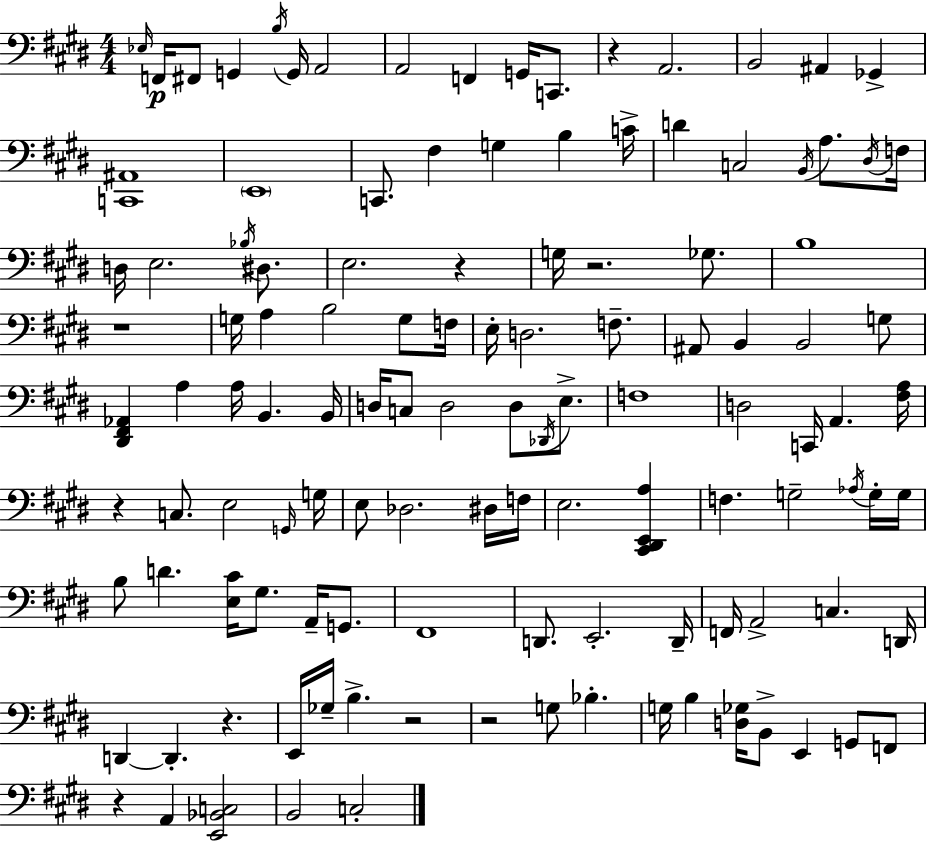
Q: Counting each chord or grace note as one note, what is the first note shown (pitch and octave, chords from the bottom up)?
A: Eb3